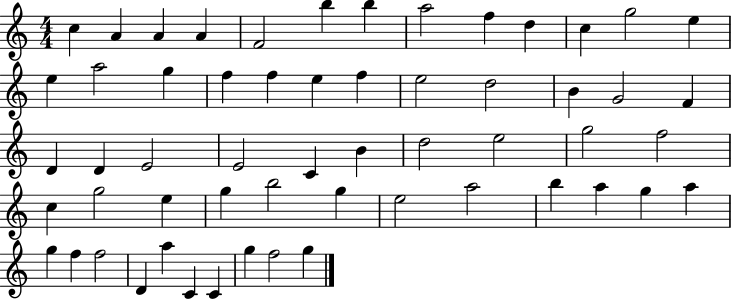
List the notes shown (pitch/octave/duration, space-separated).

C5/q A4/q A4/q A4/q F4/h B5/q B5/q A5/h F5/q D5/q C5/q G5/h E5/q E5/q A5/h G5/q F5/q F5/q E5/q F5/q E5/h D5/h B4/q G4/h F4/q D4/q D4/q E4/h E4/h C4/q B4/q D5/h E5/h G5/h F5/h C5/q G5/h E5/q G5/q B5/h G5/q E5/h A5/h B5/q A5/q G5/q A5/q G5/q F5/q F5/h D4/q A5/q C4/q C4/q G5/q F5/h G5/q